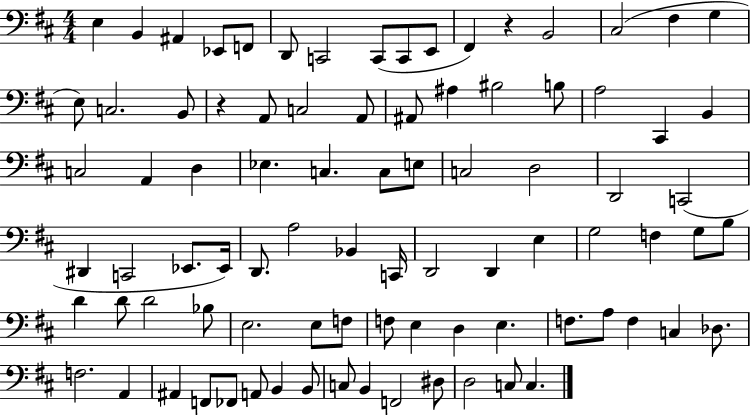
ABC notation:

X:1
T:
M:4/4
L:1/8
K:D clef=bass
E,2 B,,2 ^A,,2 _E,, =F,, | D,, =C,,4 (=C,, =C,, E,, | F,,2) z2 B,,4 | (C,4 F,2 G,2 |
E,) =C,6 B,, | z2 A,, =C,4 A,, | ^A,, ^A,2 ^B,4 =B, | A,4 C,,2 B,,2 |
=C,4 A,,2 D,2 | _E,3 =C,3 =C, =E, | =C,4 D,4 | D,,4 (=C,,4 |
^D,,2 =C,,4 _E,,3/2 _E,,/2) | D,,3/2 A,4 _B,,2 =C,,/2 | D,,4 D,,2 E,2 | G,4 =F,2 G, B, |
D2 D D4 _B, | E,6 E, =F, | =F, E,2 D,2 E,3 | =F,3/2 A, =F,2 =C,2 _D,3/2 |
=F,6 A,,2 | ^A,,2 =F,, _F,, =A,, B,,2 B,, | =C, B,,2 =F,,4 ^D, | D,4 =C, =C,3 |]